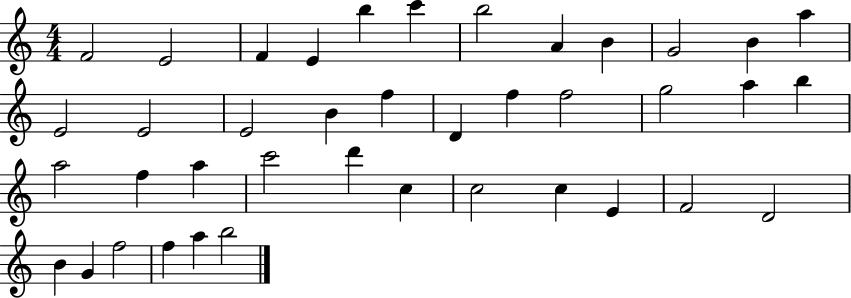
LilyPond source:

{
  \clef treble
  \numericTimeSignature
  \time 4/4
  \key c \major
  f'2 e'2 | f'4 e'4 b''4 c'''4 | b''2 a'4 b'4 | g'2 b'4 a''4 | \break e'2 e'2 | e'2 b'4 f''4 | d'4 f''4 f''2 | g''2 a''4 b''4 | \break a''2 f''4 a''4 | c'''2 d'''4 c''4 | c''2 c''4 e'4 | f'2 d'2 | \break b'4 g'4 f''2 | f''4 a''4 b''2 | \bar "|."
}